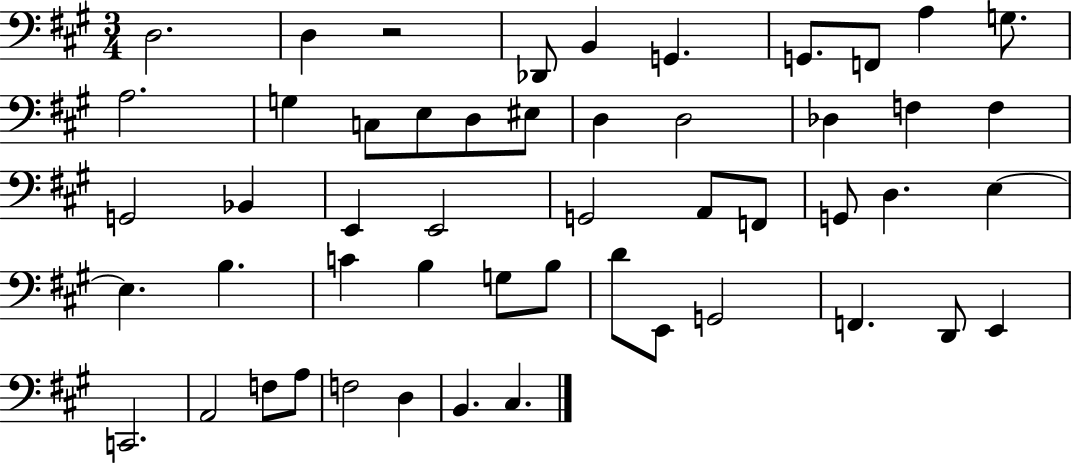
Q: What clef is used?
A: bass